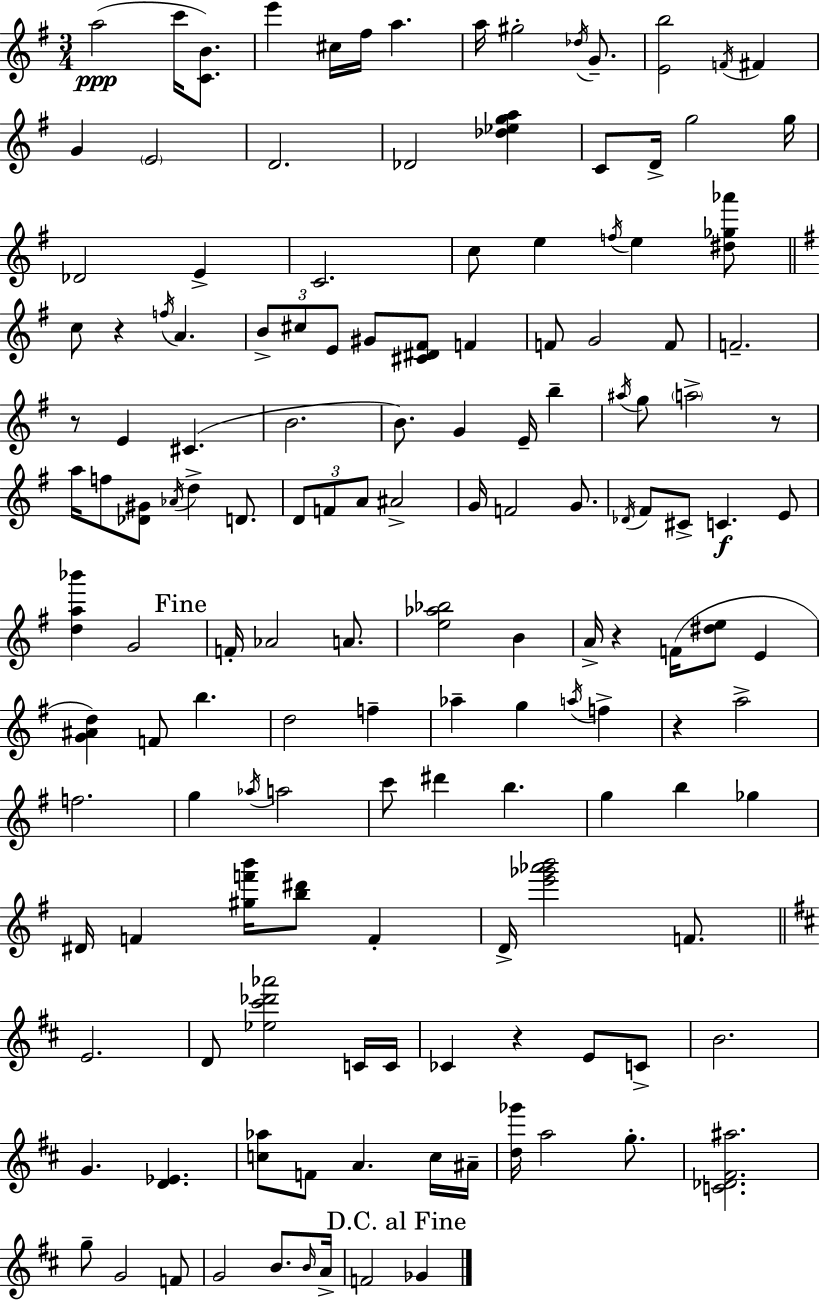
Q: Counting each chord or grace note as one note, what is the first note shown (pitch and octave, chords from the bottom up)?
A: A5